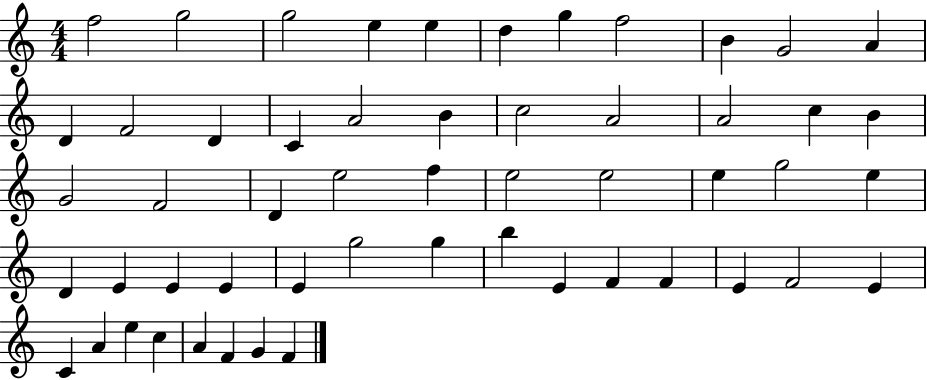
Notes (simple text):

F5/h G5/h G5/h E5/q E5/q D5/q G5/q F5/h B4/q G4/h A4/q D4/q F4/h D4/q C4/q A4/h B4/q C5/h A4/h A4/h C5/q B4/q G4/h F4/h D4/q E5/h F5/q E5/h E5/h E5/q G5/h E5/q D4/q E4/q E4/q E4/q E4/q G5/h G5/q B5/q E4/q F4/q F4/q E4/q F4/h E4/q C4/q A4/q E5/q C5/q A4/q F4/q G4/q F4/q